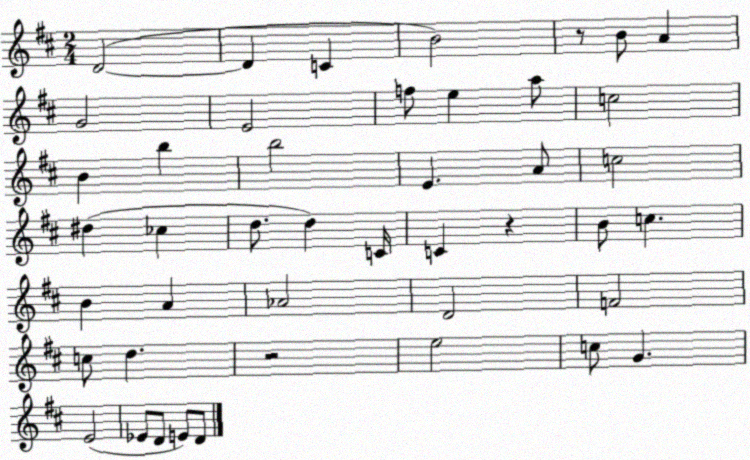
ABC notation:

X:1
T:
M:2/4
L:1/8
K:D
(D4- | D2 =C2 | B4) | z B A2 |
G4 | E4 | =f e2 a | =c4 |
B2 b2 | b4 | E3 A | =c4 |
(^d2 _c2 | d3/2 d2) =C/2 | =C2 z2 | B =c3 |
B2 A2 | _A4 | D4 | =F4 |
=c d3 | z4 | e4 | =c G3 |
(E4 | _E D =E) D |]